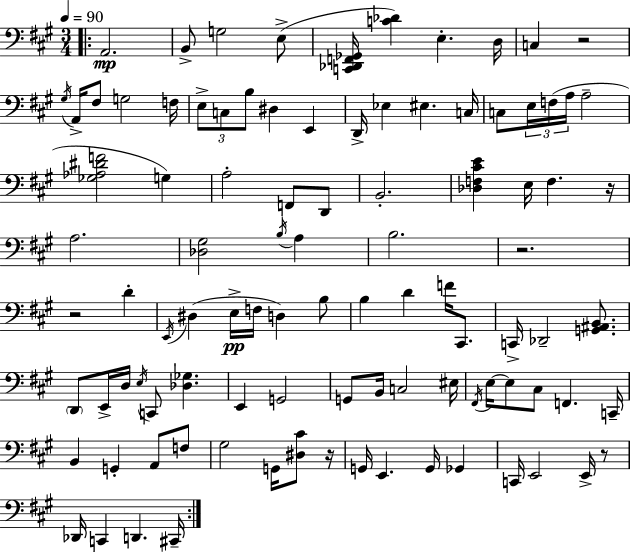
{
  \clef bass
  \numericTimeSignature
  \time 3/4
  \key a \major
  \tempo 4 = 90
  \repeat volta 2 { \bar ".|:" a,2.\mp | b,8-> g2 e8->( | <c, des, f, ges,>16 <c' des'>4) e4.-. d16 | c4 r2 | \break \acciaccatura { gis16 } a,16-> fis8 g2 f16 | \tuplet 3/2 { e8-> c8 b8 } dis4 e,4 | d,16-> ees4 eis4. c16 | c8 \tuplet 3/2 { e16 f16( a16 } a2-- | \break <ges aes dis' f'>2 g4) | a2-. f,8 d,8 | b,2.-. | <des f cis' e'>4 e16 f4. r16 | \break a2. | <des gis>2 \acciaccatura { b16 } a4 | b2. | r2. | \break r2 d'4-. | \acciaccatura { e,16 }( dis4 e16->\pp f16 d4) b8 | b4 d'4 f'16 cis,8. | c,16-> des,2-- <g, ais, b,>8. | \break \parenthesize d,8 e,16-> d16 \acciaccatura { e16 } c,8 <des ges>4. | e,4 g,2 | g,8 b,16 c2 eis16 | \acciaccatura { fis,16 } e16~ e8 cis8 f,4. c,16-- | \break b,4 g,4-. a,8 f8 | gis2 g,16 <dis cis'>8 r16 | g,16 e,4. g,16 ges,4 | c,16 e,2 e,16-> r8 | \break des,16 c,4 d,4. cis,16-- | }
}